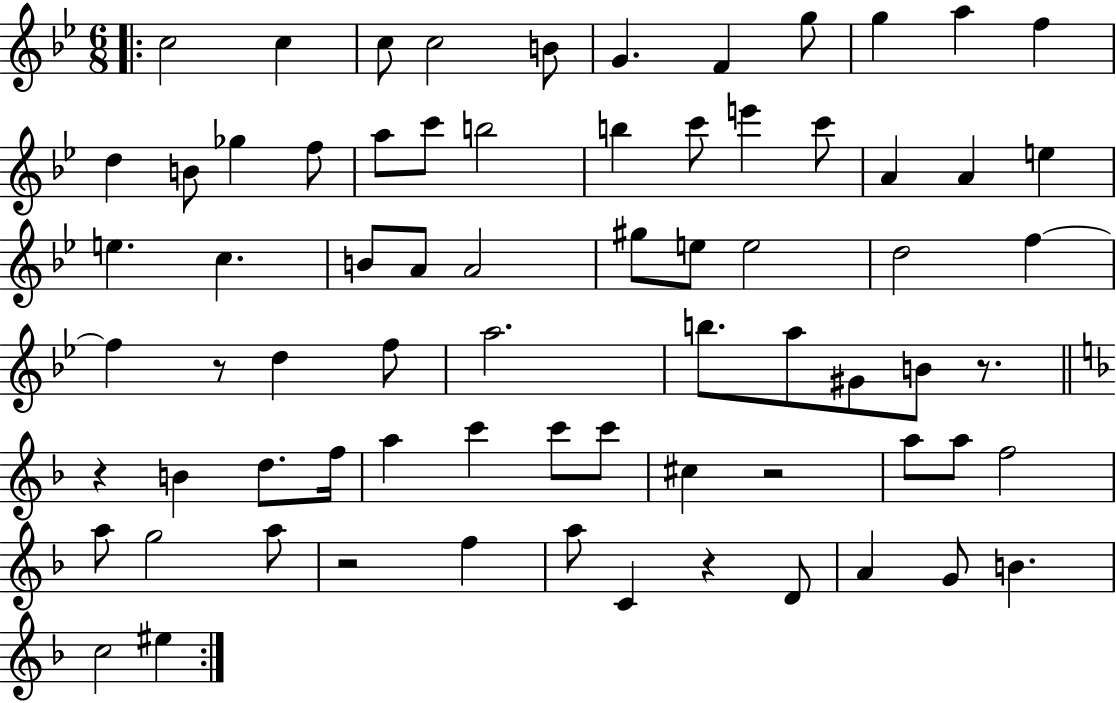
C5/h C5/q C5/e C5/h B4/e G4/q. F4/q G5/e G5/q A5/q F5/q D5/q B4/e Gb5/q F5/e A5/e C6/e B5/h B5/q C6/e E6/q C6/e A4/q A4/q E5/q E5/q. C5/q. B4/e A4/e A4/h G#5/e E5/e E5/h D5/h F5/q F5/q R/e D5/q F5/e A5/h. B5/e. A5/e G#4/e B4/e R/e. R/q B4/q D5/e. F5/s A5/q C6/q C6/e C6/e C#5/q R/h A5/e A5/e F5/h A5/e G5/h A5/e R/h F5/q A5/e C4/q R/q D4/e A4/q G4/e B4/q. C5/h E#5/q